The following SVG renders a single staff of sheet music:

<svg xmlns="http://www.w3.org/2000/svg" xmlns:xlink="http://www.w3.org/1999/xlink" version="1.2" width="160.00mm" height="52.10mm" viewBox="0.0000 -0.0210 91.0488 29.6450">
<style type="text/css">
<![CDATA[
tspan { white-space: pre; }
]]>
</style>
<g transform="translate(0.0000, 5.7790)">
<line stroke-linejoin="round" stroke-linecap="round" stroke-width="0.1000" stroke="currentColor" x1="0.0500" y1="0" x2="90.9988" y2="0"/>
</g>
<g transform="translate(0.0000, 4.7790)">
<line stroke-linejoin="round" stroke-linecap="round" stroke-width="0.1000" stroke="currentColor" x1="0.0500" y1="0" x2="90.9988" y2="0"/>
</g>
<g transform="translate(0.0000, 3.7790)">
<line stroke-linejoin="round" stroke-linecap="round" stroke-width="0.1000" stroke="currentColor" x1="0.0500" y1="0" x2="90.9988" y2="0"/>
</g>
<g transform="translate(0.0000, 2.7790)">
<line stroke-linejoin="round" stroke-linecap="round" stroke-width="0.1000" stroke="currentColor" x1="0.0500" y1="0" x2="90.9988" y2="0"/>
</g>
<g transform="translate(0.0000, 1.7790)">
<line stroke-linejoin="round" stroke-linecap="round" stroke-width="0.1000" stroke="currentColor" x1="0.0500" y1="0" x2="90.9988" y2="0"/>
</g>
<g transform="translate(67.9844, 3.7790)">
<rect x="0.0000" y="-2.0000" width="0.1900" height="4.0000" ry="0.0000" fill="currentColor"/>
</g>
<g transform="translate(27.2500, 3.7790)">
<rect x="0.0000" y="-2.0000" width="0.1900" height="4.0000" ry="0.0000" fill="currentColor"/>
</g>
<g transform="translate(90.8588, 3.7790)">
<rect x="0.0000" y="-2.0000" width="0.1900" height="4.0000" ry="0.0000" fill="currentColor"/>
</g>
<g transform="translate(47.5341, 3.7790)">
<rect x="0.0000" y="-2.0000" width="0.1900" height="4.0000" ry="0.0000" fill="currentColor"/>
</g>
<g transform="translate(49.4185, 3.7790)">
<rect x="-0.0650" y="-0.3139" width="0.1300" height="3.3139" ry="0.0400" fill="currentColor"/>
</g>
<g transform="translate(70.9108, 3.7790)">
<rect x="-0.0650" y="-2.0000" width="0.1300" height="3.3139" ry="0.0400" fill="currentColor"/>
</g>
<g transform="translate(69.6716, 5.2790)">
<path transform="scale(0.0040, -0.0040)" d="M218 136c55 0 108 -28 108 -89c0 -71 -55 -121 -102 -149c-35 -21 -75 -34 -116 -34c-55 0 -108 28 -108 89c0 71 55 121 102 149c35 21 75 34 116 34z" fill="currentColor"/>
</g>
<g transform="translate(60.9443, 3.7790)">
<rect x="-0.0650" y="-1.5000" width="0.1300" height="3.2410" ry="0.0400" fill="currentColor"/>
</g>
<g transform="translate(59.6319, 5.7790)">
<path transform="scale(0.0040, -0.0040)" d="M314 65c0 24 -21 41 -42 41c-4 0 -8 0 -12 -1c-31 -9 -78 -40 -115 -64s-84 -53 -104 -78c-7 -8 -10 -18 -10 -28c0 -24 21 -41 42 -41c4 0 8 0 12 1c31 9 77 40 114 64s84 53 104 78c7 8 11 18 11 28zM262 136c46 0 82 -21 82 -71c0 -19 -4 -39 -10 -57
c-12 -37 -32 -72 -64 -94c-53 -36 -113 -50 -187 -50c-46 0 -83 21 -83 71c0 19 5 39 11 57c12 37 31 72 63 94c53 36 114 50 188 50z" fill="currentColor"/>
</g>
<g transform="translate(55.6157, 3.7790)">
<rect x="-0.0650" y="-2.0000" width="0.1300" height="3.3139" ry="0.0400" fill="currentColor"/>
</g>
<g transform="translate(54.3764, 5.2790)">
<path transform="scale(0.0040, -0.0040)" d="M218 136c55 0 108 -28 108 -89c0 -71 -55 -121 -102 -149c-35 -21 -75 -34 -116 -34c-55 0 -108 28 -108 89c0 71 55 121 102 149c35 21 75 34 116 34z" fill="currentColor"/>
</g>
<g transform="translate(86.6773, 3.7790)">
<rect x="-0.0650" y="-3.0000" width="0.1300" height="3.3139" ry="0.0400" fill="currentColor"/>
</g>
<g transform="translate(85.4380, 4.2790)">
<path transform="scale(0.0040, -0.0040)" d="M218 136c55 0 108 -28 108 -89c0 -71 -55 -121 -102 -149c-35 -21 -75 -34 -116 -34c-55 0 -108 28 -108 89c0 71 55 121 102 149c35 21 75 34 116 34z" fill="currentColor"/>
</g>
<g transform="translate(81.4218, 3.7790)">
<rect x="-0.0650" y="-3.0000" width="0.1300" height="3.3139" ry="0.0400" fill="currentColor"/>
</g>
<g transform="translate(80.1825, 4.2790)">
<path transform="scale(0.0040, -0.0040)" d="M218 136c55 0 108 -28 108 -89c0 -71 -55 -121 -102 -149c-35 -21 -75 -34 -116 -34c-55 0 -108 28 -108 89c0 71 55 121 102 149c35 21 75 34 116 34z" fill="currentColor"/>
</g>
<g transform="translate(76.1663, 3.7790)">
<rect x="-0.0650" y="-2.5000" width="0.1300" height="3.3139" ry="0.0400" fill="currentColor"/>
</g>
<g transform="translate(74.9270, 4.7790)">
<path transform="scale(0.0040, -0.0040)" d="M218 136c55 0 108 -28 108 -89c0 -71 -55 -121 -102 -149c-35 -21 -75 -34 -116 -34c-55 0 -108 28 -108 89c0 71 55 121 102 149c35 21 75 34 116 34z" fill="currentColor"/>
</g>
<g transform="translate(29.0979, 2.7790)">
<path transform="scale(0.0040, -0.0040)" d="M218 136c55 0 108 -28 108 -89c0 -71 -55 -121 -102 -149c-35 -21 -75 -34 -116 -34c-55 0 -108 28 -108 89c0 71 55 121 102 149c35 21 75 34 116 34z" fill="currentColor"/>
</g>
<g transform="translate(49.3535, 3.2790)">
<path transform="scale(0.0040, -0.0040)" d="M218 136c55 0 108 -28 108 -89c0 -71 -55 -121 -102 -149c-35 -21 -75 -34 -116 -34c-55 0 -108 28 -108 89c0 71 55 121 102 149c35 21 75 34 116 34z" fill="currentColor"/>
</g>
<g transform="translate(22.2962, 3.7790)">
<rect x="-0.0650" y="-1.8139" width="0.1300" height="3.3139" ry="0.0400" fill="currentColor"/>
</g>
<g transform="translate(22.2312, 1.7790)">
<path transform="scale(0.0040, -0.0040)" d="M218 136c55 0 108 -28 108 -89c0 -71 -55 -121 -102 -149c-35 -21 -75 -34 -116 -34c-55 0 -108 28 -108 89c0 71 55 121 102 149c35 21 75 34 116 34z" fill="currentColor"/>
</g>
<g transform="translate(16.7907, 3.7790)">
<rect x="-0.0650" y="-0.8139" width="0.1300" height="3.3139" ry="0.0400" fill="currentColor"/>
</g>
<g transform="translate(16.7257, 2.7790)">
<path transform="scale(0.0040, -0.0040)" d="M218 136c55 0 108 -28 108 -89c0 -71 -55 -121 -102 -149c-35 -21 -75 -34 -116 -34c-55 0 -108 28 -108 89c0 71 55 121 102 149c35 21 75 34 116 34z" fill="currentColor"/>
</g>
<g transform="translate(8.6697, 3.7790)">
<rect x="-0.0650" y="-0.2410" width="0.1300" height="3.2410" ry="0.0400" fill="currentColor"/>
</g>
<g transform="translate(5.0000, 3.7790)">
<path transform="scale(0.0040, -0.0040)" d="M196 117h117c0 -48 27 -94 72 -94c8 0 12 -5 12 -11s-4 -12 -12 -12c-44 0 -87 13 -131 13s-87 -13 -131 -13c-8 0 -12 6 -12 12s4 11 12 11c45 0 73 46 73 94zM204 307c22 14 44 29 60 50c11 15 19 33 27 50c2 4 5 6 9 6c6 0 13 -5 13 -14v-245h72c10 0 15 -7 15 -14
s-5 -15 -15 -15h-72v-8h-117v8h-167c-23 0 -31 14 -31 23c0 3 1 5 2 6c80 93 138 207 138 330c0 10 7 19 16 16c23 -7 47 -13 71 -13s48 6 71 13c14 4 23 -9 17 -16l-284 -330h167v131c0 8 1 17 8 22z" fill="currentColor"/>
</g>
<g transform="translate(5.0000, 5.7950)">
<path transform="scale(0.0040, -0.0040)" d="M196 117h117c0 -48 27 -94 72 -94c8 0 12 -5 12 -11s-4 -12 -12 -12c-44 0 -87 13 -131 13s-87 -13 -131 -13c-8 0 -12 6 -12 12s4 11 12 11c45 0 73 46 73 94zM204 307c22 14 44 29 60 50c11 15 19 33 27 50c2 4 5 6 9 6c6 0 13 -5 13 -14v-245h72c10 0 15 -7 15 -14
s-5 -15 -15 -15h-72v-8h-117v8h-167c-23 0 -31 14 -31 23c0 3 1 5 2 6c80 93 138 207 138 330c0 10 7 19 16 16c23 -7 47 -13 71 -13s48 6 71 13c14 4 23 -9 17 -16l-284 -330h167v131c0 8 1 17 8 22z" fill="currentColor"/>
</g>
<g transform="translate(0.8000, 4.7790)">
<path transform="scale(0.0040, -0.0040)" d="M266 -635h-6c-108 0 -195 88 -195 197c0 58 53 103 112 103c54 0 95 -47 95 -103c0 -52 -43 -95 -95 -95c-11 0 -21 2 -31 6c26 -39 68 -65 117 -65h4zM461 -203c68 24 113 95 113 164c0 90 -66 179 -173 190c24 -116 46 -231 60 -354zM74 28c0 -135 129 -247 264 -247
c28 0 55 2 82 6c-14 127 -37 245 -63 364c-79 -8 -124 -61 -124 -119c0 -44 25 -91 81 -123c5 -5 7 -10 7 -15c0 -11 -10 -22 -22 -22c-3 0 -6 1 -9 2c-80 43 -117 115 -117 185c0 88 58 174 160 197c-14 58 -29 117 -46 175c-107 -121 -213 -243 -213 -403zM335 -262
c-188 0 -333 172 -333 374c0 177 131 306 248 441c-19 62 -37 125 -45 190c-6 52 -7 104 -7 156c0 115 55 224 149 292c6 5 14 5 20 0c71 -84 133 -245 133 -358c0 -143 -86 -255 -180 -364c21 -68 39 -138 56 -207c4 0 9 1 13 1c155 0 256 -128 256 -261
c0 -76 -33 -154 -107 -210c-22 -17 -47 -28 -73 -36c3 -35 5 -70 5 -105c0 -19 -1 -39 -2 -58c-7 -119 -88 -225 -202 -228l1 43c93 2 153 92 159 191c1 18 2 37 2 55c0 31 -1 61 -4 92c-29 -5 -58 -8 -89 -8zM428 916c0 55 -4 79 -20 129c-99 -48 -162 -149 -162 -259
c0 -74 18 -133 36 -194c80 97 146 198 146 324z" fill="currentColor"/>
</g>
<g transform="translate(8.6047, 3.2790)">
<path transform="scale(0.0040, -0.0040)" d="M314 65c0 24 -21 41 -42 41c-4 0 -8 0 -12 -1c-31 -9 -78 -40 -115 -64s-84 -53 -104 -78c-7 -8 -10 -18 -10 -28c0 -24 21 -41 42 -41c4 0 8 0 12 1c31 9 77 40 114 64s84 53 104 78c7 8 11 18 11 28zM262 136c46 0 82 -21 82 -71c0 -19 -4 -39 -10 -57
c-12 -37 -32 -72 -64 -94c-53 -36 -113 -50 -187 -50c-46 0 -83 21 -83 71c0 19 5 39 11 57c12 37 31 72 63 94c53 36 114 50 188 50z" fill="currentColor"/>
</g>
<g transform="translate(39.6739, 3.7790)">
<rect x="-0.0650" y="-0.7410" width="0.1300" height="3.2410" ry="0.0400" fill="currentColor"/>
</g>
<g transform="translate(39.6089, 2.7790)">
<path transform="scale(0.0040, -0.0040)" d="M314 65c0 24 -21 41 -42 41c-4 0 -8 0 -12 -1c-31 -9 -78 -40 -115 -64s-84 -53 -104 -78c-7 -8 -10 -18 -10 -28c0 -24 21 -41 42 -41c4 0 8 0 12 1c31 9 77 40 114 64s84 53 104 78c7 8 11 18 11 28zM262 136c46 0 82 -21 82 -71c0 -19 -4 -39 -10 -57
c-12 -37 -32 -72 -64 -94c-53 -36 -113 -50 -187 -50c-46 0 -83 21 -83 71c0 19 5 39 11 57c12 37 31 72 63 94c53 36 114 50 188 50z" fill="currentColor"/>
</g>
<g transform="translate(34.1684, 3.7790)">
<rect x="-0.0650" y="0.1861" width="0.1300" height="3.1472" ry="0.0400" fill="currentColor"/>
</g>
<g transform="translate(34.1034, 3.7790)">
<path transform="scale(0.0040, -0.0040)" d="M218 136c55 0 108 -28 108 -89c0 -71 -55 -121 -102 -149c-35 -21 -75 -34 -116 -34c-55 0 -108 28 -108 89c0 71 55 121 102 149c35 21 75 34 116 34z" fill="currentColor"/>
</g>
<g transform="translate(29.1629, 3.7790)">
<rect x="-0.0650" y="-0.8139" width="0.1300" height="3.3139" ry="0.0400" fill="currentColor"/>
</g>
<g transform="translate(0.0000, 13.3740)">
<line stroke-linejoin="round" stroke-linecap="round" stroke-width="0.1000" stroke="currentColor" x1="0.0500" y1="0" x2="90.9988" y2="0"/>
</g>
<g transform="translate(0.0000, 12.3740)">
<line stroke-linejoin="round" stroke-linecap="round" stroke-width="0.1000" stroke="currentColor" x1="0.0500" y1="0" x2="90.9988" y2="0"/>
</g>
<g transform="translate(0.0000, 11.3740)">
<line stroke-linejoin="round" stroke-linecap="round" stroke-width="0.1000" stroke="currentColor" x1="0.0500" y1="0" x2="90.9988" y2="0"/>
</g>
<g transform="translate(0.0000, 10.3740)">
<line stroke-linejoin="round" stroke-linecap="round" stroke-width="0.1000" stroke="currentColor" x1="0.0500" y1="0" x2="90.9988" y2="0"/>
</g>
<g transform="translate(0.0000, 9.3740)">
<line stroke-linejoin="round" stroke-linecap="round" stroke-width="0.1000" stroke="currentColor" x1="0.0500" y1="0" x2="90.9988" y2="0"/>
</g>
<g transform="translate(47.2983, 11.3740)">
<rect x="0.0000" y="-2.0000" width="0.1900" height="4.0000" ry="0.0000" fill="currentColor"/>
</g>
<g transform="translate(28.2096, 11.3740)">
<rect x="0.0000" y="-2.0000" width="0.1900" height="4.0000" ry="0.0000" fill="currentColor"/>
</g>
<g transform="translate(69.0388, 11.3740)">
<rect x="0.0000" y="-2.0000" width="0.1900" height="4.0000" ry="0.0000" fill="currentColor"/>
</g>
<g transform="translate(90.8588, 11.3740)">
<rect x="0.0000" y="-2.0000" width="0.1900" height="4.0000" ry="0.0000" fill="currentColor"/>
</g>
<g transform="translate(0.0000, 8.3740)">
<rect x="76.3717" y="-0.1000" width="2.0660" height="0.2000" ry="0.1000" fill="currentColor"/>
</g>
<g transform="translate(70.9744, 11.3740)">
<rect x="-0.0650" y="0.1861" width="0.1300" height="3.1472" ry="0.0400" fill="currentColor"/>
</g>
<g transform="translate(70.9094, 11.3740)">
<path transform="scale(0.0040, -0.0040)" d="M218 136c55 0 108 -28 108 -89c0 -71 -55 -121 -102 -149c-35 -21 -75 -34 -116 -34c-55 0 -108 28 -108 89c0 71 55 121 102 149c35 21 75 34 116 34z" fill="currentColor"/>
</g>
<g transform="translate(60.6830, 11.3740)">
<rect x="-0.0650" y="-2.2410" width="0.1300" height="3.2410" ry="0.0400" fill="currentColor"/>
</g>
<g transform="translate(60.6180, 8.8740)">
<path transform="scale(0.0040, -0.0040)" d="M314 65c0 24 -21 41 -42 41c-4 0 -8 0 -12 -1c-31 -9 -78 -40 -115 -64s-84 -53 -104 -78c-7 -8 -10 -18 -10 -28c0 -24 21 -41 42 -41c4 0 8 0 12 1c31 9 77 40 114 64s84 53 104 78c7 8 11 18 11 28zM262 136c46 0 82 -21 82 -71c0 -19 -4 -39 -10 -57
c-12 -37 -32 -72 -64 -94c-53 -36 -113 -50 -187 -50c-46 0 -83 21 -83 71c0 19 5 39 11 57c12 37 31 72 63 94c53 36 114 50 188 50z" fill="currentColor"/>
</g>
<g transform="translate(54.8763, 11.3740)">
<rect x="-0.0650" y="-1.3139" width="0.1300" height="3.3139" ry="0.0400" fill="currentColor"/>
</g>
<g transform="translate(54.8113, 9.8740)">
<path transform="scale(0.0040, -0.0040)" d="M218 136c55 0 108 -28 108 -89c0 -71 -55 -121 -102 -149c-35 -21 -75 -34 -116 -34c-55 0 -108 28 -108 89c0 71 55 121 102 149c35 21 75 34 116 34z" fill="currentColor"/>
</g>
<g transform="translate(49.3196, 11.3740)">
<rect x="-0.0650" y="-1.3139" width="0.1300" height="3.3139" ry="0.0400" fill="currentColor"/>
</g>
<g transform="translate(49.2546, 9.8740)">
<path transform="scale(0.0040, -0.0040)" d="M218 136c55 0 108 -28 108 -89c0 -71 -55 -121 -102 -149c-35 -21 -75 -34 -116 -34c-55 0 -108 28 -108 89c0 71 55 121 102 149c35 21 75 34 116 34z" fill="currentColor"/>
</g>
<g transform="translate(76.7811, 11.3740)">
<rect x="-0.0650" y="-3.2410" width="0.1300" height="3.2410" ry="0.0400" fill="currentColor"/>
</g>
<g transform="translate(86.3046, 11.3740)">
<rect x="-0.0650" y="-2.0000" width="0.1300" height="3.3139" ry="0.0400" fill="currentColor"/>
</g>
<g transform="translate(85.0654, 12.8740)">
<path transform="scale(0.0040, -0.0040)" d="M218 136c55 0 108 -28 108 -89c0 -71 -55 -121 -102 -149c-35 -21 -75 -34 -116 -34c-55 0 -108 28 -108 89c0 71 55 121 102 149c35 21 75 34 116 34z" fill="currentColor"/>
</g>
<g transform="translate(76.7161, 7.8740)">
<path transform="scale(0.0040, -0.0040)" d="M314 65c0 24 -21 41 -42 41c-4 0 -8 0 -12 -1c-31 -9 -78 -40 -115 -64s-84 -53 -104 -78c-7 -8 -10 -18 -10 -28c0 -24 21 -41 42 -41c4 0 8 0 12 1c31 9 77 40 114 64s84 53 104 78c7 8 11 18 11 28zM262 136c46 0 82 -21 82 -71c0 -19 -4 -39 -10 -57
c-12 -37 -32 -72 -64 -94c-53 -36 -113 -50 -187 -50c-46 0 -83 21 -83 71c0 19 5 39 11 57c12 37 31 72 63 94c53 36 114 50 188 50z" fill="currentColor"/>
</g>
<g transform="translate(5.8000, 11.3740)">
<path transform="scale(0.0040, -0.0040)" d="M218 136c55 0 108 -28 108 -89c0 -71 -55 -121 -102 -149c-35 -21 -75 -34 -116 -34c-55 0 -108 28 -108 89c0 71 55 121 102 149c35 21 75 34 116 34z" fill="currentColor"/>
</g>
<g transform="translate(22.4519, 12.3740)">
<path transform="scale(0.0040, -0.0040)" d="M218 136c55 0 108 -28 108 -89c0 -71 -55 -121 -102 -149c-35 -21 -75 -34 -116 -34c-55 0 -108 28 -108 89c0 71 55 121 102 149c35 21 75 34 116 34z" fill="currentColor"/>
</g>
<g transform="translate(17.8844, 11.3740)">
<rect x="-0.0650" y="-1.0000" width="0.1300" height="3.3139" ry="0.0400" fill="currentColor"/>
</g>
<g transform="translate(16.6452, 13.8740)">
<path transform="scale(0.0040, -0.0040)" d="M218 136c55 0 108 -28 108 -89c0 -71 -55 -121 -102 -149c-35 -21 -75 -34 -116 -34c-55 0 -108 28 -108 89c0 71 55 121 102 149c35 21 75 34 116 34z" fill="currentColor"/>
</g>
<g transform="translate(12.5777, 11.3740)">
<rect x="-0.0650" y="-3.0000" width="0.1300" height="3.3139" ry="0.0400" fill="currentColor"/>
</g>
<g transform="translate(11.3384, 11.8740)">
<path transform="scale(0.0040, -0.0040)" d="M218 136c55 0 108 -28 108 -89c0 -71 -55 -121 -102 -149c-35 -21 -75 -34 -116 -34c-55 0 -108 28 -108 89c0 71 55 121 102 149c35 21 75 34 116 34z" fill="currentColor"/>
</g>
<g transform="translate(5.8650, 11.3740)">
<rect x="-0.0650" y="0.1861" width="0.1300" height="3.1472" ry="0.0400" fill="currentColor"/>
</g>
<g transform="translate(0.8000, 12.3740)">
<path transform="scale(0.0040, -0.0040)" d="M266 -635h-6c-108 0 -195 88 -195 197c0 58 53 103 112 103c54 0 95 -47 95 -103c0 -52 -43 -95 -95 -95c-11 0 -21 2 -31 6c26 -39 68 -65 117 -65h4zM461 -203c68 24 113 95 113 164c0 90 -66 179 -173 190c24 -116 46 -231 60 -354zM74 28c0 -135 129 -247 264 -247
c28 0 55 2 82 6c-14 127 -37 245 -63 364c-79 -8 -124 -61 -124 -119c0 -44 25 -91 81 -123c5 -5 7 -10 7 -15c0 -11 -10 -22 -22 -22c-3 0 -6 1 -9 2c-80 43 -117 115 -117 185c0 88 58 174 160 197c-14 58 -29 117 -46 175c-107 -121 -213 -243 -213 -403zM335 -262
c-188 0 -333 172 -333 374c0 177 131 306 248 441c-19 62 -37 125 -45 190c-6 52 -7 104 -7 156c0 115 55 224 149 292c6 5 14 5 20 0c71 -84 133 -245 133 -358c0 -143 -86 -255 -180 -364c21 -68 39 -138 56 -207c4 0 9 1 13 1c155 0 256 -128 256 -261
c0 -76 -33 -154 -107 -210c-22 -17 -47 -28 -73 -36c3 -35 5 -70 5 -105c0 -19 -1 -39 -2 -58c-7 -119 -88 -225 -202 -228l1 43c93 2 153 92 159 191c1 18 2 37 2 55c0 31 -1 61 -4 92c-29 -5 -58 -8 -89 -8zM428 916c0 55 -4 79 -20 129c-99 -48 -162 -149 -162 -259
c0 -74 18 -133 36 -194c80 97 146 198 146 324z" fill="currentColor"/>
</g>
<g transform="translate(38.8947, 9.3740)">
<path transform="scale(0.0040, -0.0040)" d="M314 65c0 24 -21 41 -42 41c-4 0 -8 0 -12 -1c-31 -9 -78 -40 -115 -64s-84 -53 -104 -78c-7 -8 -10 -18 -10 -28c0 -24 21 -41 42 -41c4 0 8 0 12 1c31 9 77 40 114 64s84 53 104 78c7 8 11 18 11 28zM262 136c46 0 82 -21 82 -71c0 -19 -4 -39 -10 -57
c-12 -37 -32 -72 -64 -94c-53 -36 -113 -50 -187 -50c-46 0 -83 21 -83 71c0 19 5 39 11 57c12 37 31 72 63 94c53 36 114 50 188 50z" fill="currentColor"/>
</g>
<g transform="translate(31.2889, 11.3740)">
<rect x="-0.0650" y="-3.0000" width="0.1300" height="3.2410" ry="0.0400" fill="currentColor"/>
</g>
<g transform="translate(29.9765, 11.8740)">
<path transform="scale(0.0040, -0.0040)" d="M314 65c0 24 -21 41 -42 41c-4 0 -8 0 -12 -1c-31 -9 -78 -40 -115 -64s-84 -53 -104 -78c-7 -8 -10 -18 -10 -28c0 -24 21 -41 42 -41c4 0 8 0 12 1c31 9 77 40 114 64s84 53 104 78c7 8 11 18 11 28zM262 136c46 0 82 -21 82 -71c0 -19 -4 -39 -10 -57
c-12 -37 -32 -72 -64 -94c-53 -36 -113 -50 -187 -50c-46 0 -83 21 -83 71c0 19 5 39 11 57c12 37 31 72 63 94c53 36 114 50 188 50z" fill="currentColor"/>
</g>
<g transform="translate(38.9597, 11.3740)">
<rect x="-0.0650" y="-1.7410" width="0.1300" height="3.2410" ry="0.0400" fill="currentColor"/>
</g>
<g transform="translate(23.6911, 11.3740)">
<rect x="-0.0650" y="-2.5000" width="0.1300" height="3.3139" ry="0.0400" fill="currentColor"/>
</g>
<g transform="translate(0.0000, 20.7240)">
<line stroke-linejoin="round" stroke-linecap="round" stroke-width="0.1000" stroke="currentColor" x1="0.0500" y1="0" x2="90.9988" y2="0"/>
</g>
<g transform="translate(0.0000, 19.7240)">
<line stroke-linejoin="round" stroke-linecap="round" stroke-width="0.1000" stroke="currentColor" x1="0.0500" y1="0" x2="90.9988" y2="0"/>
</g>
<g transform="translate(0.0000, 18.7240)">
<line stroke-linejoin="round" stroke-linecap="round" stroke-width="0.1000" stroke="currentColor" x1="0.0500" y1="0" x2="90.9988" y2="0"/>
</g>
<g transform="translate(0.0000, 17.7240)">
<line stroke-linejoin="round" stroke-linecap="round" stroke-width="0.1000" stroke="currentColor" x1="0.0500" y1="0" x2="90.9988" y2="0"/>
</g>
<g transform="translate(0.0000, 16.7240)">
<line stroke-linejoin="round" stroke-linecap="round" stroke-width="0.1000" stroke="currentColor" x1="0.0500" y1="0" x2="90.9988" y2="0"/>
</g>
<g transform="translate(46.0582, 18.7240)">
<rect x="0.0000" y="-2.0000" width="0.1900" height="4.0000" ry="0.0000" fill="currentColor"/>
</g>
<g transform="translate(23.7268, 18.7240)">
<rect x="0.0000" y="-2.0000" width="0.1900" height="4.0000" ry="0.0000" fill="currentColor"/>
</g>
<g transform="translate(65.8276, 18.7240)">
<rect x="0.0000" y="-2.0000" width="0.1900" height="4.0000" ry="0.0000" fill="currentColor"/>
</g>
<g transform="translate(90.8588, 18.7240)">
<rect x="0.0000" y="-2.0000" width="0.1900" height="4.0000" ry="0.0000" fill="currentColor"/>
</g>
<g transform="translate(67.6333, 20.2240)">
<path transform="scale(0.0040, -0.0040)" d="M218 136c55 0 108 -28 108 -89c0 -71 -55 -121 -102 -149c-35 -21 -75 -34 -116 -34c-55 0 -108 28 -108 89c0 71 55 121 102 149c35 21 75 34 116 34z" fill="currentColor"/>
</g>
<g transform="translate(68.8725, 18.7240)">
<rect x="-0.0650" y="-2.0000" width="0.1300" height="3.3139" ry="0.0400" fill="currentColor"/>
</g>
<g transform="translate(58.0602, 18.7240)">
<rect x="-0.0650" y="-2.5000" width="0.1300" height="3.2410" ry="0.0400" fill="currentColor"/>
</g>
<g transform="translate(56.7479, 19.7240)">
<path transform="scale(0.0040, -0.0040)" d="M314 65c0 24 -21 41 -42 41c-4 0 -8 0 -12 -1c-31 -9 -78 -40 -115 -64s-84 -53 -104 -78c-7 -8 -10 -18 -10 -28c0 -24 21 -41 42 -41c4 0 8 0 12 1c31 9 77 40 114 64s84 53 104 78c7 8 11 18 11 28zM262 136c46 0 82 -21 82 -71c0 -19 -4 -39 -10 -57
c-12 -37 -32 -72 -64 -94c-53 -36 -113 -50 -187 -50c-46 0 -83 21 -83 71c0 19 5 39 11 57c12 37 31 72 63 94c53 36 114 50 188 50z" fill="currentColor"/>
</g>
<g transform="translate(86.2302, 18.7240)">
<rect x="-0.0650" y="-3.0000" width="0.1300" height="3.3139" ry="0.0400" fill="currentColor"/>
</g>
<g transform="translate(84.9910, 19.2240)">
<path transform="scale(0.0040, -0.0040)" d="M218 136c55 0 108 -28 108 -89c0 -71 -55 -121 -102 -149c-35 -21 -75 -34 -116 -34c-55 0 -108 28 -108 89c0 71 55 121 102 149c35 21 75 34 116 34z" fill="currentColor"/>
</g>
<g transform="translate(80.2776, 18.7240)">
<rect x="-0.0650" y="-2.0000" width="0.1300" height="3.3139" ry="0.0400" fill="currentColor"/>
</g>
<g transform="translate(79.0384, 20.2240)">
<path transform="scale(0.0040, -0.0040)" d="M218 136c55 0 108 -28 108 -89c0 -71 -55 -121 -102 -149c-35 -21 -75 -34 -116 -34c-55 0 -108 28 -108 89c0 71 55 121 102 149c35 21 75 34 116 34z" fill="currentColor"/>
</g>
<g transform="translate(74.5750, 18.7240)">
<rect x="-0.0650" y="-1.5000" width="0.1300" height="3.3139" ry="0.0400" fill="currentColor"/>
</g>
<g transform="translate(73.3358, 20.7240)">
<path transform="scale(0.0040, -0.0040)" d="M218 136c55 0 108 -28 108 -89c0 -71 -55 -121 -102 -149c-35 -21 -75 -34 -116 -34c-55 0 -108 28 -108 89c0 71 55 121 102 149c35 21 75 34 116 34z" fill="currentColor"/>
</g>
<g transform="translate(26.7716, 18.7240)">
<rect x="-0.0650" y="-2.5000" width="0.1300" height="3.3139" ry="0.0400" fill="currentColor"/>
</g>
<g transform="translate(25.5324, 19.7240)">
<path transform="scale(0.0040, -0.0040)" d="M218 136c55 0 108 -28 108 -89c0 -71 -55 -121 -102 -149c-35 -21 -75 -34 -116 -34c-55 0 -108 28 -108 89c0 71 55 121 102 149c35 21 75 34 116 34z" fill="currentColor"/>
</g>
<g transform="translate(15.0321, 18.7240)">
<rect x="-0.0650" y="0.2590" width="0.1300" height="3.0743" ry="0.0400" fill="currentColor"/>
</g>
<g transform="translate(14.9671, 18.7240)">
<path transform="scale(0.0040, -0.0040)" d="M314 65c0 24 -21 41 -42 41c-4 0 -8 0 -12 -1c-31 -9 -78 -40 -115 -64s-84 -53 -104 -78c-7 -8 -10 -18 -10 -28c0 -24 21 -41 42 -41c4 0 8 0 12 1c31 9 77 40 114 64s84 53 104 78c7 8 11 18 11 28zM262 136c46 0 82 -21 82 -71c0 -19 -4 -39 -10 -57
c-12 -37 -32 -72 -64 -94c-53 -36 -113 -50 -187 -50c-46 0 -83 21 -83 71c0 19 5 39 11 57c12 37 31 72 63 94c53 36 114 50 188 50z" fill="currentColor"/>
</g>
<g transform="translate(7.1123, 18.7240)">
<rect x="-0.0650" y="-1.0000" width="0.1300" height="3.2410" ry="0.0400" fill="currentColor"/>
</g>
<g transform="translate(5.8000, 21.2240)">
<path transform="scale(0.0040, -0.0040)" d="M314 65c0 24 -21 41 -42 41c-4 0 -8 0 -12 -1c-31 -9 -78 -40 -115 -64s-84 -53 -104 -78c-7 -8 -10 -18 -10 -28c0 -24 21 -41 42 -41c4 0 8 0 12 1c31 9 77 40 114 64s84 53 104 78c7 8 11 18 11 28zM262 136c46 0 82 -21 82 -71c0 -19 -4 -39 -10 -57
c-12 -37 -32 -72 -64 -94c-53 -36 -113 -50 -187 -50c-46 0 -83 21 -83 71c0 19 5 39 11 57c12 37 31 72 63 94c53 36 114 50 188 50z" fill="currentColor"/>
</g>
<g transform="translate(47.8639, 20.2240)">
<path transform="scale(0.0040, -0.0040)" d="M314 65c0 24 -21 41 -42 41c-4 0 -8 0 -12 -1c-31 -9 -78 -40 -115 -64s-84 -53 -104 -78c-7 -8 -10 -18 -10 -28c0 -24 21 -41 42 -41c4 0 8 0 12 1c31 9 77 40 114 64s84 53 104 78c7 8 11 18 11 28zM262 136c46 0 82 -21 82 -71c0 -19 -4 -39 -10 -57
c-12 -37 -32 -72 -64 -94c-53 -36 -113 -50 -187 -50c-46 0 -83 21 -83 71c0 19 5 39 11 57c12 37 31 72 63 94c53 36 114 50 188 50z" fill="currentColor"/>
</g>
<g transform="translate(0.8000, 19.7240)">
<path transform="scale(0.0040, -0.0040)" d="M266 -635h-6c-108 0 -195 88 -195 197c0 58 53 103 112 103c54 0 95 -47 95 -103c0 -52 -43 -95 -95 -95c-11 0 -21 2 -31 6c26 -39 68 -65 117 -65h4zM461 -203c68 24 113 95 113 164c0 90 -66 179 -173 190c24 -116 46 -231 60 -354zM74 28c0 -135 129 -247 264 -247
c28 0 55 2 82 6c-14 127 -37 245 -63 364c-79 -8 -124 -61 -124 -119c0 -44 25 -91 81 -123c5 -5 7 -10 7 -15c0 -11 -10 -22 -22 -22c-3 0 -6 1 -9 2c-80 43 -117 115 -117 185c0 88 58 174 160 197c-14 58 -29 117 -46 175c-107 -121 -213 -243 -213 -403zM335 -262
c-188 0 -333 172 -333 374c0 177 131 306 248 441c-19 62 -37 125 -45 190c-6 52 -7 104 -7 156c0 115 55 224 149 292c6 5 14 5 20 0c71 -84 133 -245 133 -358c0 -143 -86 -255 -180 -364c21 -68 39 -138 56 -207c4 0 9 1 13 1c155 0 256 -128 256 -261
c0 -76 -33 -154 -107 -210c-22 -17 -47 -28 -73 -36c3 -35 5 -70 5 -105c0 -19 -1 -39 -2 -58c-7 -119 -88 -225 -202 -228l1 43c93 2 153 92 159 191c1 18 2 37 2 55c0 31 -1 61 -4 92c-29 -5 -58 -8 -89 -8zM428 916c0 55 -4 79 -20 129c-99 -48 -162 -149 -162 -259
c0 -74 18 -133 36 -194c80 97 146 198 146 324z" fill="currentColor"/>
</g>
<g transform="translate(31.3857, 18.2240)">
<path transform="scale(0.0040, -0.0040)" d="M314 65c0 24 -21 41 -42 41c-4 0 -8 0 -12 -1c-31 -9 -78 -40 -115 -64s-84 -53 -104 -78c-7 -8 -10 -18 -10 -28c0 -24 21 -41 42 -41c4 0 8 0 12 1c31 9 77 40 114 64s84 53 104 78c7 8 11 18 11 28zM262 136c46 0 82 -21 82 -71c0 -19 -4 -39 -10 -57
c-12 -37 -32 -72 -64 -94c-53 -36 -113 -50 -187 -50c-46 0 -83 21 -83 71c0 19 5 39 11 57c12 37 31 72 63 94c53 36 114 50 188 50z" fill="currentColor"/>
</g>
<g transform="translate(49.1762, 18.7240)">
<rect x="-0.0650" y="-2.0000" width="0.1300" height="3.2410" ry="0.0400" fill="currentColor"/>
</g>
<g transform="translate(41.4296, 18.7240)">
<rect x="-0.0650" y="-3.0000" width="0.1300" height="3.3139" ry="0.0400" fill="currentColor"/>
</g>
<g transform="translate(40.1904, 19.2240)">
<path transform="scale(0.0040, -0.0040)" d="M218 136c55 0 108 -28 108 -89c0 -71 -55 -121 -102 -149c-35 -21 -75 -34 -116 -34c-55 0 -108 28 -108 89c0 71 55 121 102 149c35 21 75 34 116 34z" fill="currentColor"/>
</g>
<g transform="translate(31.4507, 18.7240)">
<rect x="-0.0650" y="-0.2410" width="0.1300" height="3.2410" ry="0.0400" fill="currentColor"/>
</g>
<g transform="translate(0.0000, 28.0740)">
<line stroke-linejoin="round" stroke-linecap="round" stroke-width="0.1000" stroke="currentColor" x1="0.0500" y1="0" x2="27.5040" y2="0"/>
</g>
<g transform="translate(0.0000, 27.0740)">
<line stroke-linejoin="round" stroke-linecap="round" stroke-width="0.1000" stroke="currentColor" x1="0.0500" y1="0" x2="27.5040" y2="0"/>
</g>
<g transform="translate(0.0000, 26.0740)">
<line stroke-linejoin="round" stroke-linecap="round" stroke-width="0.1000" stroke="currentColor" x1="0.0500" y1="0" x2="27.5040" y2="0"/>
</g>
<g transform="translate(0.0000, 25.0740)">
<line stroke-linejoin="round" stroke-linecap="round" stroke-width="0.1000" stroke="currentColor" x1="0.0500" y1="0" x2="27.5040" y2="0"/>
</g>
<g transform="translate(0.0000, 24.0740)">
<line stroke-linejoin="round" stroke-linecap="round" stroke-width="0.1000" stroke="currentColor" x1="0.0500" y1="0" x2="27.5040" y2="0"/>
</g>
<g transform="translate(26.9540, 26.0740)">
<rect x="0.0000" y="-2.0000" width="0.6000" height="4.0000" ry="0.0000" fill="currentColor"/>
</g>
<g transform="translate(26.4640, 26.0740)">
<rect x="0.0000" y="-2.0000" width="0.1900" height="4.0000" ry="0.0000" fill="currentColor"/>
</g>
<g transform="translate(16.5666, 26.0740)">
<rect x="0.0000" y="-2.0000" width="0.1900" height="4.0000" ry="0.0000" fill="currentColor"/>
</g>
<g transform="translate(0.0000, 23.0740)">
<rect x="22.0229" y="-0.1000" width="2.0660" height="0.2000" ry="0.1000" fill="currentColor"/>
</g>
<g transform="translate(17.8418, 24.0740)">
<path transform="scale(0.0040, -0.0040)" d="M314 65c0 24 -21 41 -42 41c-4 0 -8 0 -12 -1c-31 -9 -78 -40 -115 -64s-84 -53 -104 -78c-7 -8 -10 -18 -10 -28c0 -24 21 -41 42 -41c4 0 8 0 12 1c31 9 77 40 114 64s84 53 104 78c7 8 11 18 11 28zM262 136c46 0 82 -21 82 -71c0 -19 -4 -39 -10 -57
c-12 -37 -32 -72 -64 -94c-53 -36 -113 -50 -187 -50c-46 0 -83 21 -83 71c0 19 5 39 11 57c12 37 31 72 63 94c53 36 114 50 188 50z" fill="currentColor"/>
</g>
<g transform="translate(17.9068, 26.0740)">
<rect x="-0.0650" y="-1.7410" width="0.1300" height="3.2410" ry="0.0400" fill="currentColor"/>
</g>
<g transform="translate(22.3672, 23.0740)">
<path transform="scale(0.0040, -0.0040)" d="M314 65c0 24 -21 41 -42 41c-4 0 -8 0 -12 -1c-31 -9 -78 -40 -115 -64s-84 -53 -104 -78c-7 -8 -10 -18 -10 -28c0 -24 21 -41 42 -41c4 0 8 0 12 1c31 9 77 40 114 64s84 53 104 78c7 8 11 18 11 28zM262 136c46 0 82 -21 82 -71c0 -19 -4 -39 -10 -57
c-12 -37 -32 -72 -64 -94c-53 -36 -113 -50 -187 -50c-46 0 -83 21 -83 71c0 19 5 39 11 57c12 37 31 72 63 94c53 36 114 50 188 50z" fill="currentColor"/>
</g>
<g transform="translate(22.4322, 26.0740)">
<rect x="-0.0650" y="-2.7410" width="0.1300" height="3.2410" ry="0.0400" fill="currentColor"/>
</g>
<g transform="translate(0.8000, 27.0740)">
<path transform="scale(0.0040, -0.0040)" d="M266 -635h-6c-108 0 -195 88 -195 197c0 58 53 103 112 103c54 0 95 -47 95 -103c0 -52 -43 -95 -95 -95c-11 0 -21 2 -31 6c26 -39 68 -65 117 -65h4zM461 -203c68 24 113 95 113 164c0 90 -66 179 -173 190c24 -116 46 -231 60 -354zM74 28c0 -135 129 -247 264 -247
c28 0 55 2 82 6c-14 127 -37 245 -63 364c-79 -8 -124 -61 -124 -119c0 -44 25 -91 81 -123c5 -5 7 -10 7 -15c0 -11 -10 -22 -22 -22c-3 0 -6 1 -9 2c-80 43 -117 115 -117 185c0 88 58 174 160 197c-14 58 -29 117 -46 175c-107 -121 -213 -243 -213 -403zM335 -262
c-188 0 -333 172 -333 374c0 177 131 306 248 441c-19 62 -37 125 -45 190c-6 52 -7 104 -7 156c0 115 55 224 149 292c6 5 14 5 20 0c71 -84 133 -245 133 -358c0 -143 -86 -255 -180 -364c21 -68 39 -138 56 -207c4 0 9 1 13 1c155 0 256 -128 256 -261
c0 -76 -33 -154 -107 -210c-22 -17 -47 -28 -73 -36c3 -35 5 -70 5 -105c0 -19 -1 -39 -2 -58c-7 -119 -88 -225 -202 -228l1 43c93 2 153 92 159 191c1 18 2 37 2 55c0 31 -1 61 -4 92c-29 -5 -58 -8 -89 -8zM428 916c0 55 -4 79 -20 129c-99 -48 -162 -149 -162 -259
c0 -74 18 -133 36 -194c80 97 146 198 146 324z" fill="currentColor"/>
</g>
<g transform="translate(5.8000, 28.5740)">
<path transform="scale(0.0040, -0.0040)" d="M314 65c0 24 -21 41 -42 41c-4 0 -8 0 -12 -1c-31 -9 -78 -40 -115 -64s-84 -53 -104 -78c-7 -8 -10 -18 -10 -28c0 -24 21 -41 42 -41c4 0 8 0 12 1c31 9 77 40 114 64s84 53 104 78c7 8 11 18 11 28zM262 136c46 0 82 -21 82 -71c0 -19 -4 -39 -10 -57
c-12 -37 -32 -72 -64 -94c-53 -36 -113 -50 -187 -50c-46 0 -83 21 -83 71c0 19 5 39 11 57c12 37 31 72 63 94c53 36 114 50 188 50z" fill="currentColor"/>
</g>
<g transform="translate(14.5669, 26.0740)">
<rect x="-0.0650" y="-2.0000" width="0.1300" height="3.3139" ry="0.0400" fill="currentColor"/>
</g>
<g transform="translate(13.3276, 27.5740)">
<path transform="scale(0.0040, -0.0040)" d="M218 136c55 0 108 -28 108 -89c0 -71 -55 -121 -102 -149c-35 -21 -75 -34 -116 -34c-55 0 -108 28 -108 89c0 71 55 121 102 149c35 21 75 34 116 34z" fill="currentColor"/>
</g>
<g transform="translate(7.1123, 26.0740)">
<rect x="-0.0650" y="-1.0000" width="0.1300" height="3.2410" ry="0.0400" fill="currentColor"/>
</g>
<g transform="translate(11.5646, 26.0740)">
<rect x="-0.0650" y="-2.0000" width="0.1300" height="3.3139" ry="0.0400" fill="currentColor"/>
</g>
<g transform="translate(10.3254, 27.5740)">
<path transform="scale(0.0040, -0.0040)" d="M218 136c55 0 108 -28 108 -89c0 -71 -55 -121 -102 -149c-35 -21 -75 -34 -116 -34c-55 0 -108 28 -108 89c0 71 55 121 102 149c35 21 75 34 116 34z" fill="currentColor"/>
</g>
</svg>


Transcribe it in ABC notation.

X:1
T:
M:4/4
L:1/8
K:C
c4 d2 f2 | d2 B2 d4 | c2 F2 E4 | F2 G2 A2 A2 |
B2 A2 D2 G2 | A4 f4 | e2 e2 g4 | B2 b4 F2 |
D4 B4 | G2 c4 A2 | F4 G4 | F2 E2 F2 A2 |
D4 F2 F2 | f4 a4 |]